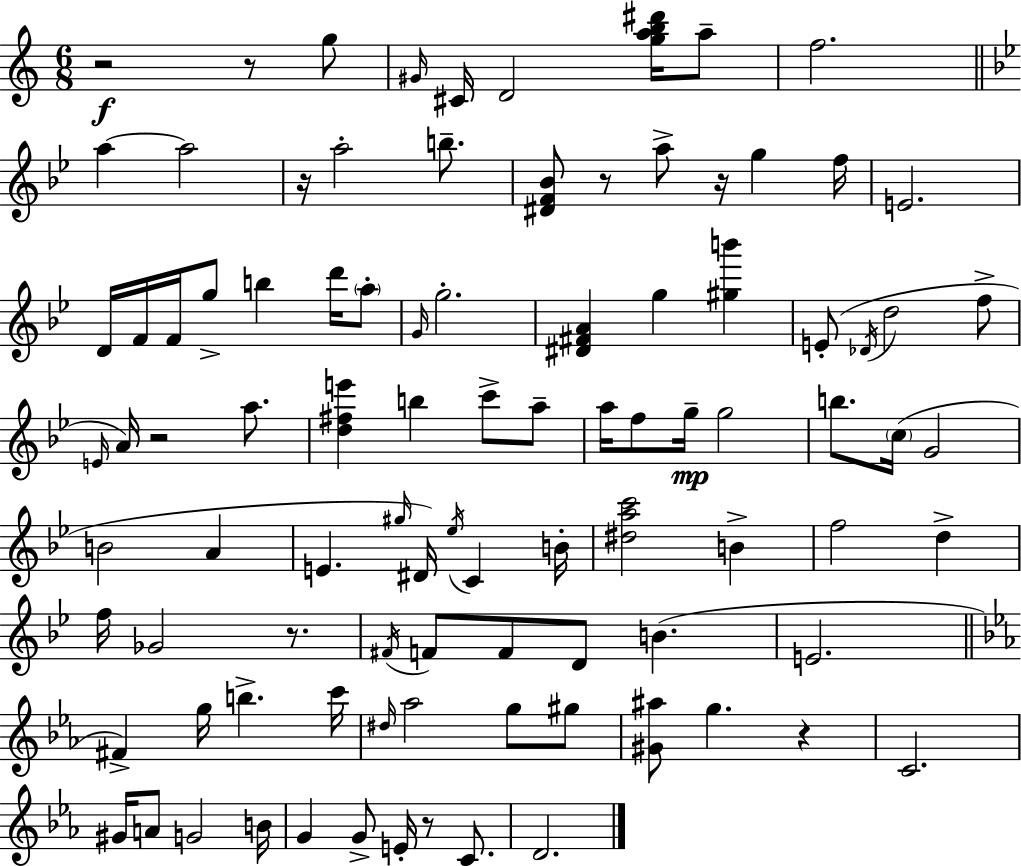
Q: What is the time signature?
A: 6/8